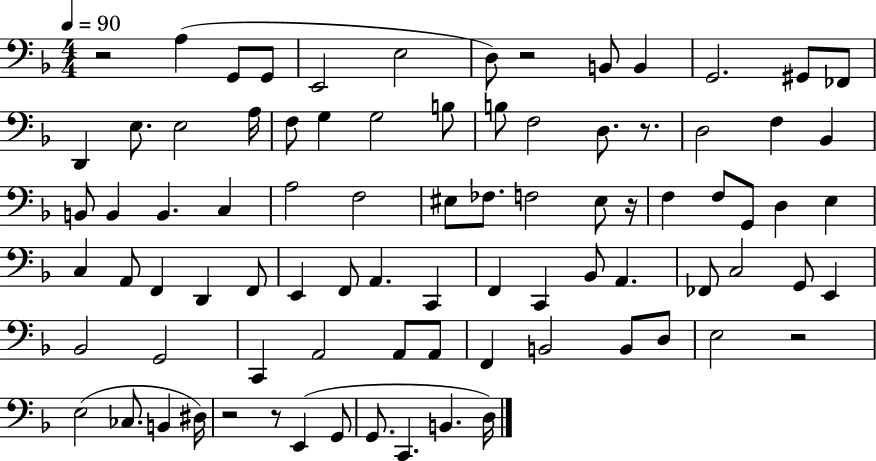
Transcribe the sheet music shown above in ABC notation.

X:1
T:
M:4/4
L:1/8
Q:1/4=90
K:F clef=bass
z4 (A,2 G,, G,, | E,,4 E,4 | D,) z4 =B,, =B,,2 | G,,6 ^G,, _F,, |
D,,2 E,3/2 E,4 A,/2 | F, G,2 G,4 =B, | =B, F,4 D,3/2 z3/2 | D,4 F,2 B,,2 |
=B,, =B,,2 =B,,3 C,2 | A,4 F,4 | ^E, _F,3/2 =F,4 ^E, z/2 | F,2 F, G,, D,2 E,2 |
C,2 A,, F,,2 D,,2 F,, | E,,2 F,, A,,3 C,,2 | F,,2 C,,2 B,, A,,3 | _F,, C,4 G,, E,,2 |
B,,4 G,,4 | C,,2 A,,4 A,, A,, | F,,2 =B,,4 =B,, D, | E,4 z4 |
(E,4 _C,3/2 =B,,2 ^D,/2) | z4 z (E,,2 G,, | G,,3/2 C,,3 =B,,3 D,/2) |]